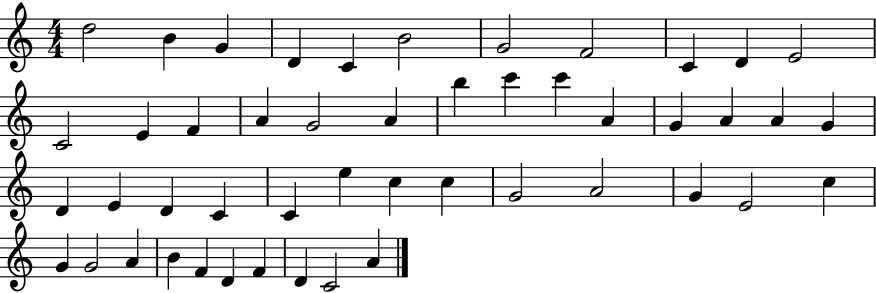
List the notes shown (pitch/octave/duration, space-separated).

D5/h B4/q G4/q D4/q C4/q B4/h G4/h F4/h C4/q D4/q E4/h C4/h E4/q F4/q A4/q G4/h A4/q B5/q C6/q C6/q A4/q G4/q A4/q A4/q G4/q D4/q E4/q D4/q C4/q C4/q E5/q C5/q C5/q G4/h A4/h G4/q E4/h C5/q G4/q G4/h A4/q B4/q F4/q D4/q F4/q D4/q C4/h A4/q